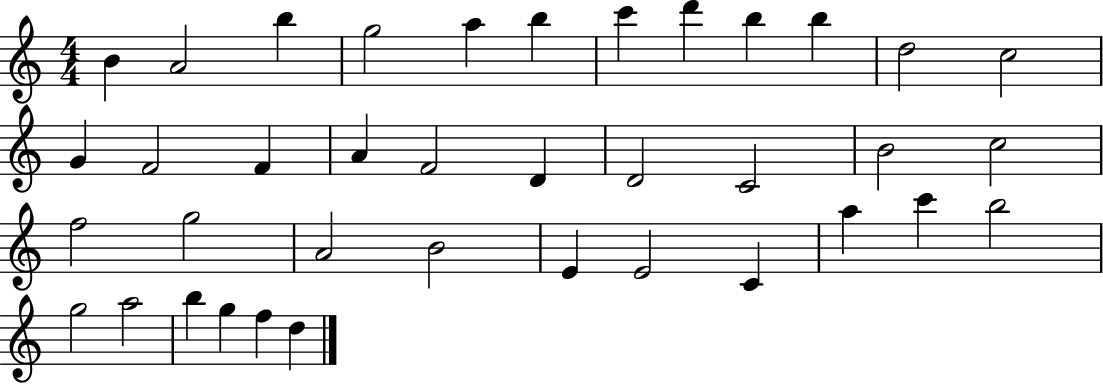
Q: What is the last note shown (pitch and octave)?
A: D5